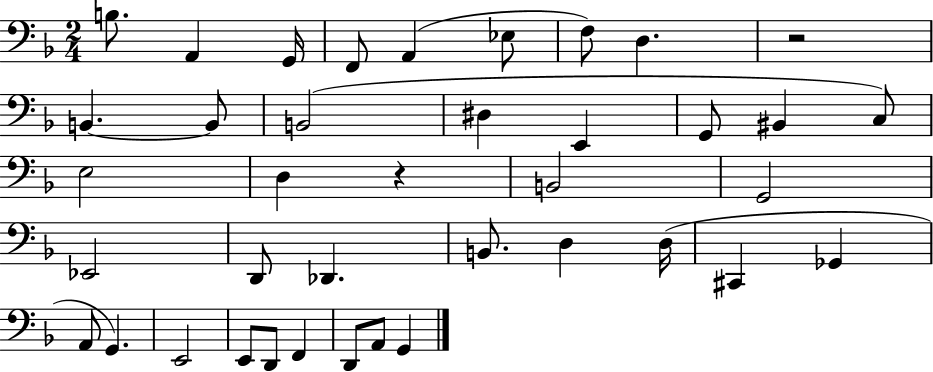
{
  \clef bass
  \numericTimeSignature
  \time 2/4
  \key f \major
  b8. a,4 g,16 | f,8 a,4( ees8 | f8) d4. | r2 | \break b,4.~ b,8 | b,2( | dis4 e,4 | g,8 bis,4 c8) | \break e2 | d4 r4 | b,2 | g,2 | \break ees,2 | d,8 des,4. | b,8. d4 d16( | cis,4 ges,4 | \break a,8 g,4.) | e,2 | e,8 d,8 f,4 | d,8 a,8 g,4 | \break \bar "|."
}